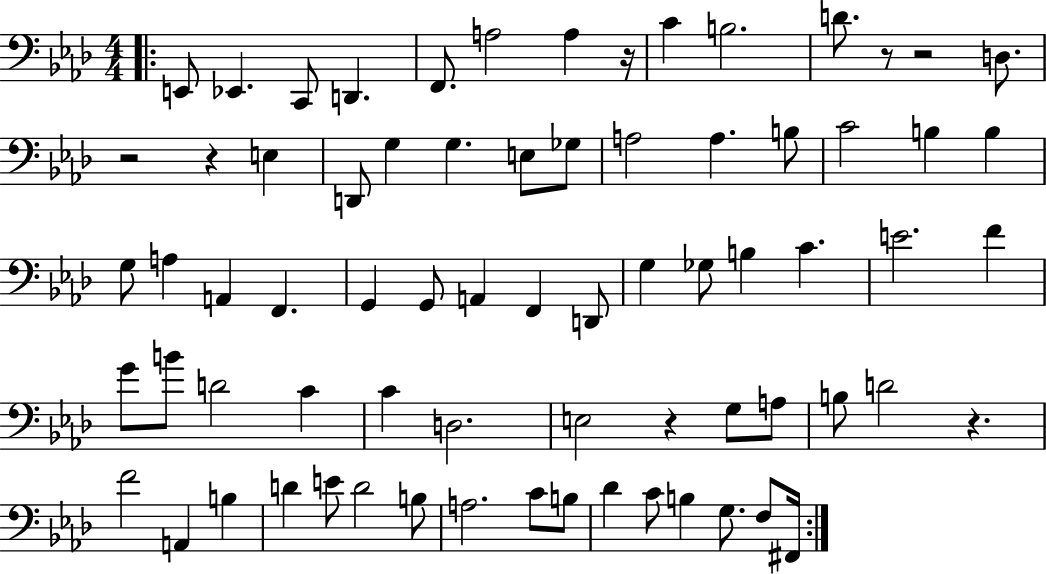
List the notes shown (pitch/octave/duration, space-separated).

E2/e Eb2/q. C2/e D2/q. F2/e. A3/h A3/q R/s C4/q B3/h. D4/e. R/e R/h D3/e. R/h R/q E3/q D2/e G3/q G3/q. E3/e Gb3/e A3/h A3/q. B3/e C4/h B3/q B3/q G3/e A3/q A2/q F2/q. G2/q G2/e A2/q F2/q D2/e G3/q Gb3/e B3/q C4/q. E4/h. F4/q G4/e B4/e D4/h C4/q C4/q D3/h. E3/h R/q G3/e A3/e B3/e D4/h R/q. F4/h A2/q B3/q D4/q E4/e D4/h B3/e A3/h. C4/e B3/e Db4/q C4/e B3/q G3/e. F3/e F#2/s